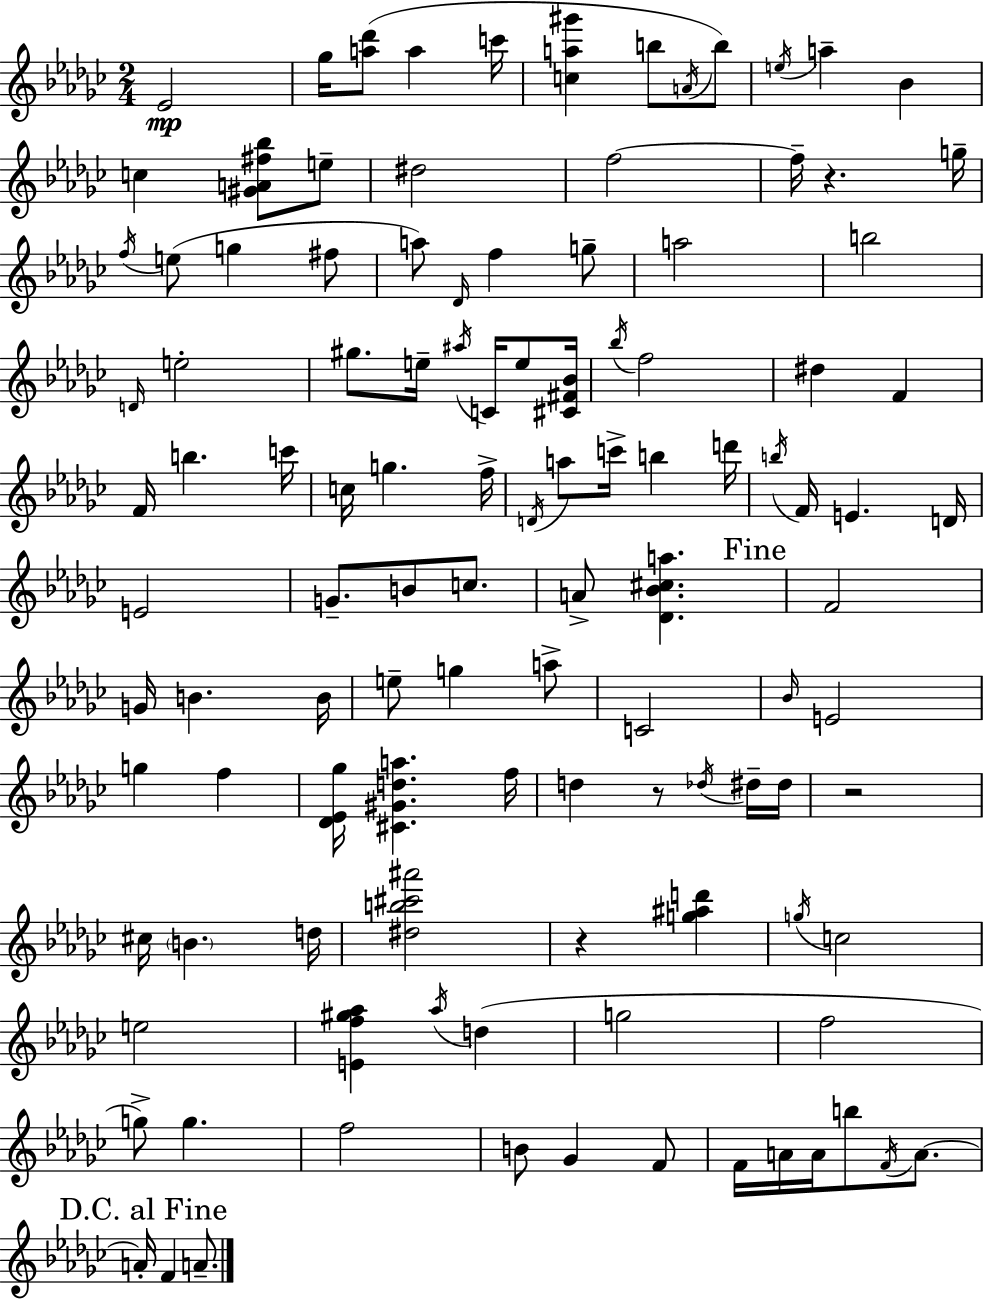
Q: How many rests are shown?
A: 4